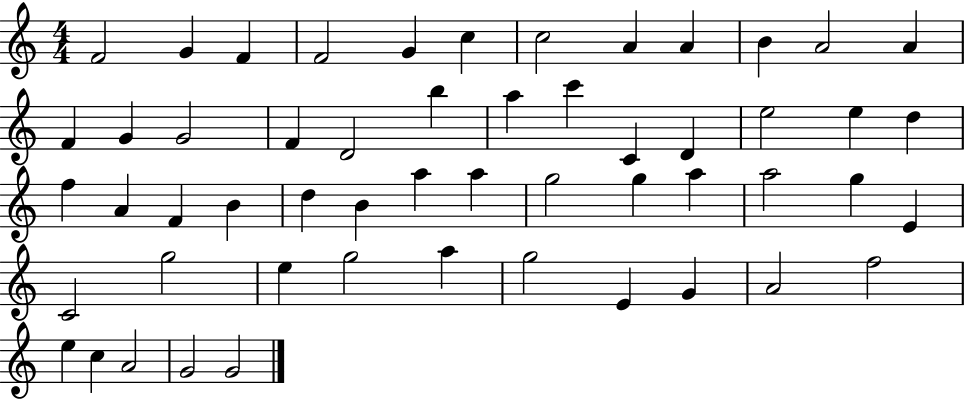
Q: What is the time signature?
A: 4/4